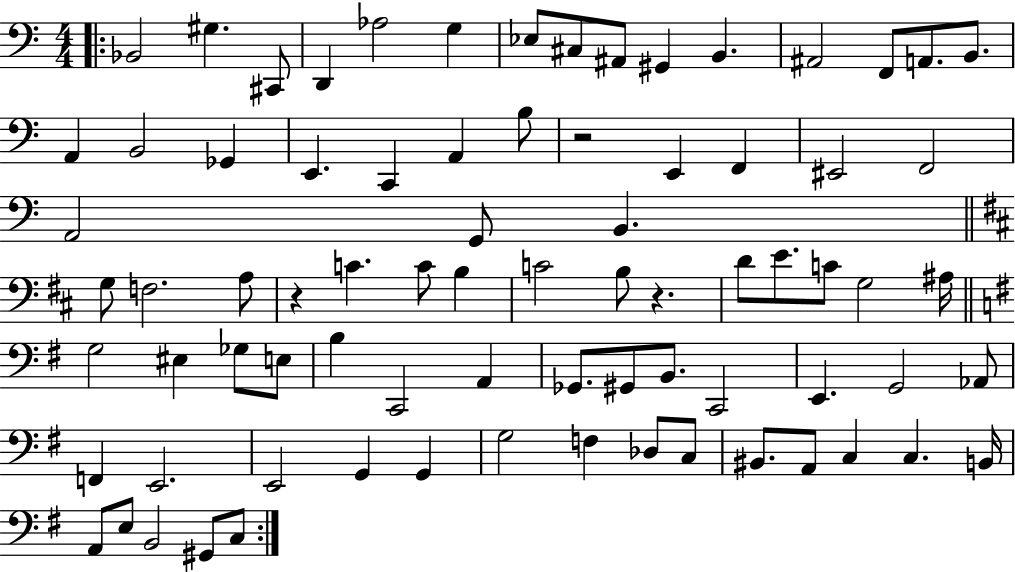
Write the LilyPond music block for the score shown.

{
  \clef bass
  \numericTimeSignature
  \time 4/4
  \key c \major
  \repeat volta 2 { \bar ".|:" bes,2 gis4. cis,8 | d,4 aes2 g4 | ees8 cis8 ais,8 gis,4 b,4. | ais,2 f,8 a,8. b,8. | \break a,4 b,2 ges,4 | e,4. c,4 a,4 b8 | r2 e,4 f,4 | eis,2 f,2 | \break a,2 g,8 b,4. | \bar "||" \break \key b \minor g8 f2. a8 | r4 c'4. c'8 b4 | c'2 b8 r4. | d'8 e'8. c'8 g2 ais16 | \break \bar "||" \break \key e \minor g2 eis4 ges8 e8 | b4 c,2 a,4 | ges,8. gis,8 b,8. c,2 | e,4. g,2 aes,8 | \break f,4 e,2. | e,2 g,4 g,4 | g2 f4 des8 c8 | bis,8. a,8 c4 c4. b,16 | \break a,8 e8 b,2 gis,8 c8 | }
}